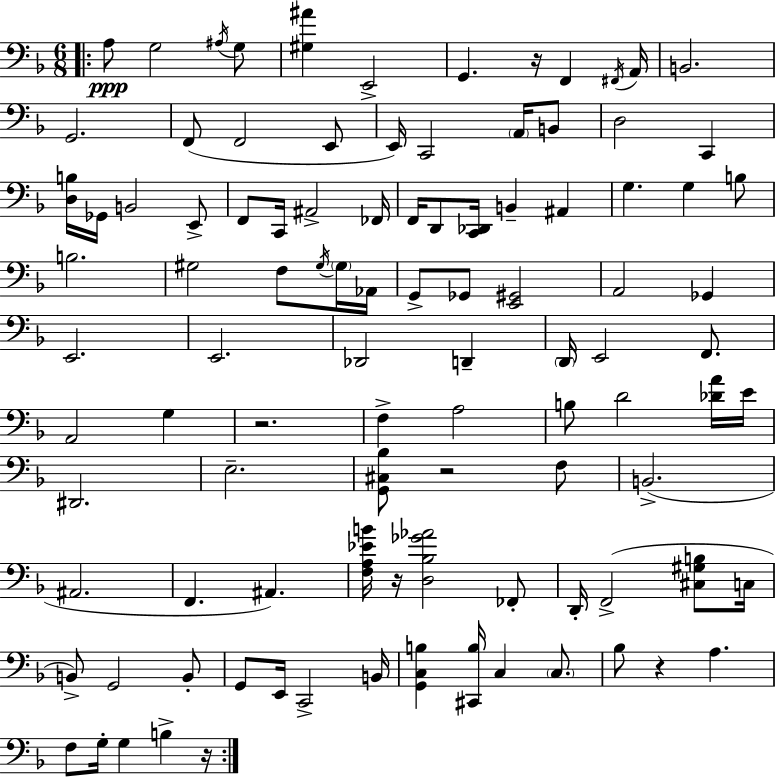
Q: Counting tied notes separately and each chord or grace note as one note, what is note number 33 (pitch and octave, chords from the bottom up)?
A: B2